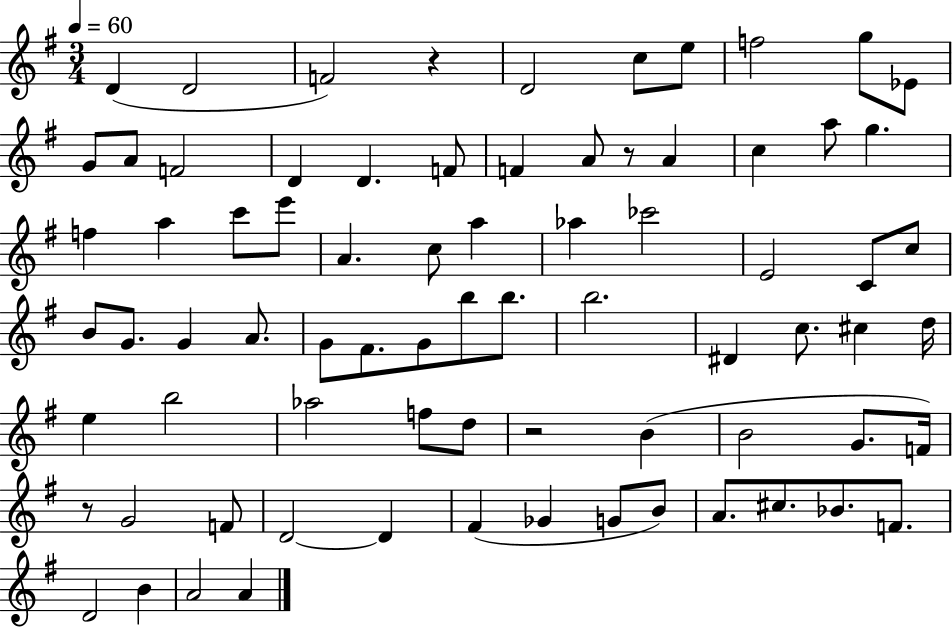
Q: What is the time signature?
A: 3/4